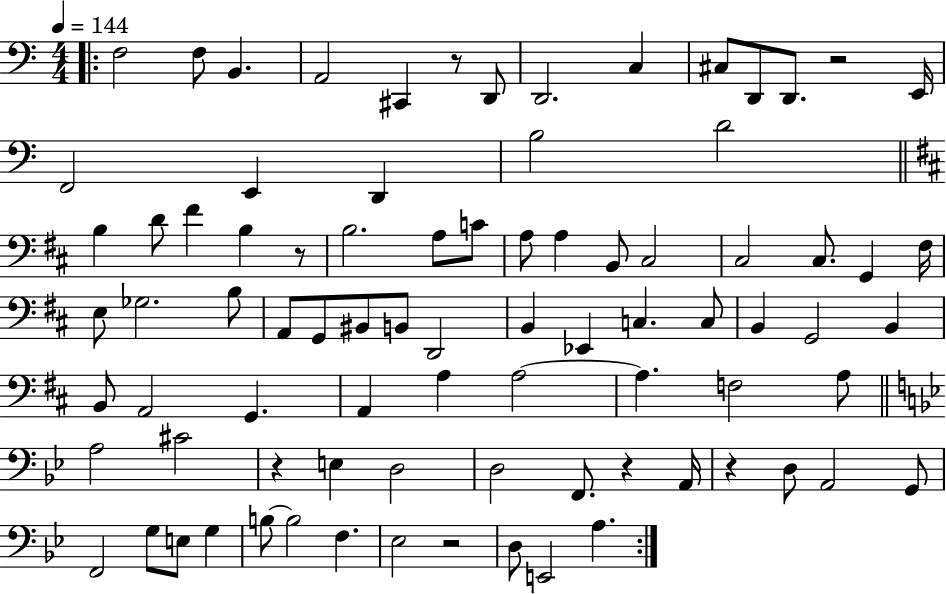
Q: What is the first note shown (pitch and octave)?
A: F3